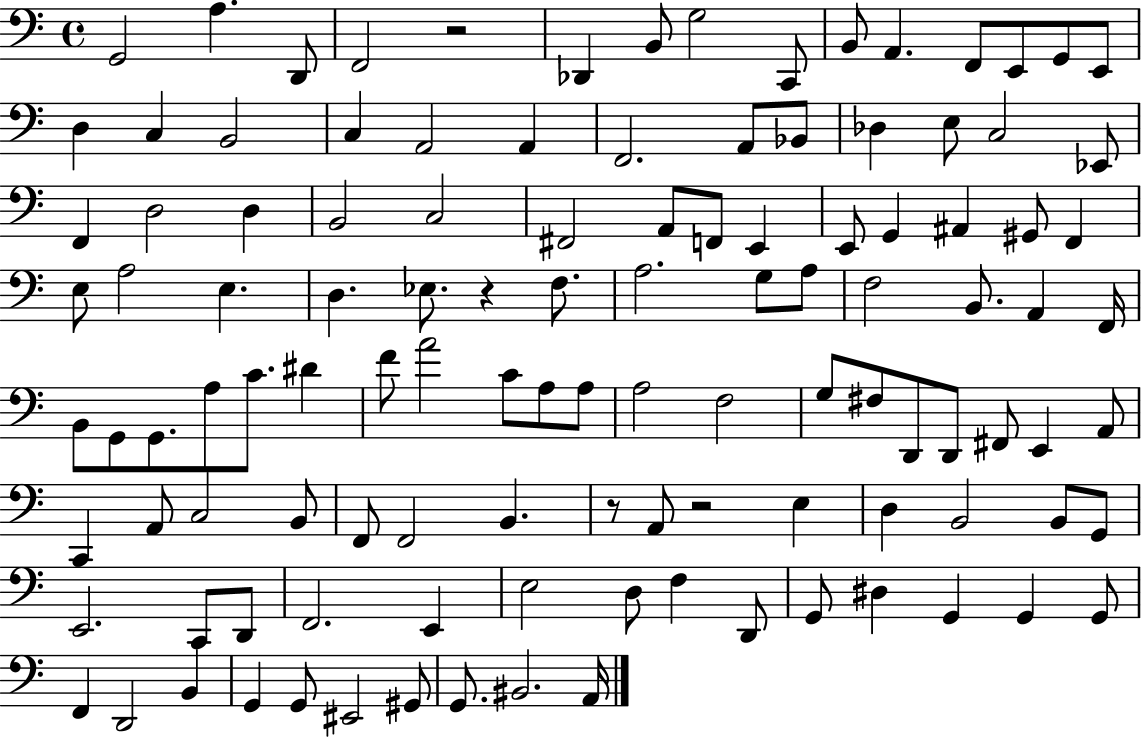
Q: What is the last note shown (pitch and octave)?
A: A2